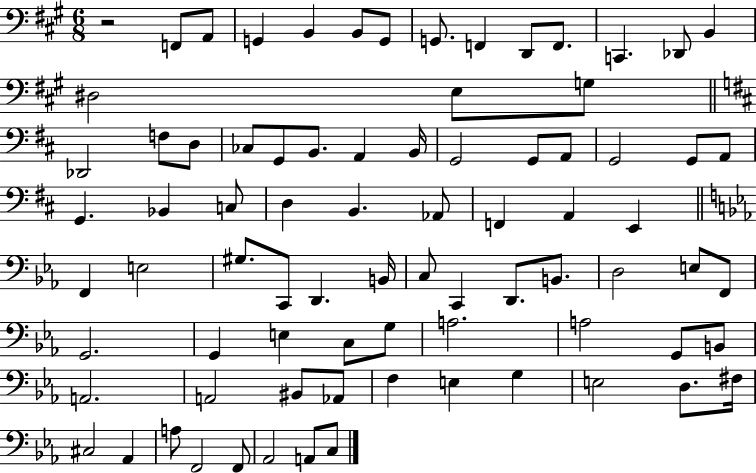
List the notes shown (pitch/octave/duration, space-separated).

R/h F2/e A2/e G2/q B2/q B2/e G2/e G2/e. F2/q D2/e F2/e. C2/q. Db2/e B2/q D#3/h E3/e G3/e Db2/h F3/e D3/e Cb3/e G2/e B2/e. A2/q B2/s G2/h G2/e A2/e G2/h G2/e A2/e G2/q. Bb2/q C3/e D3/q B2/q. Ab2/e F2/q A2/q E2/q F2/q E3/h G#3/e. C2/e D2/q. B2/s C3/e C2/q D2/e. B2/e. D3/h E3/e F2/e G2/h. G2/q E3/q C3/e G3/e A3/h. A3/h G2/e B2/e A2/h. A2/h B#2/e Ab2/e F3/q E3/q G3/q E3/h D3/e. F#3/s C#3/h Ab2/q A3/e F2/h F2/e Ab2/h A2/e C3/e